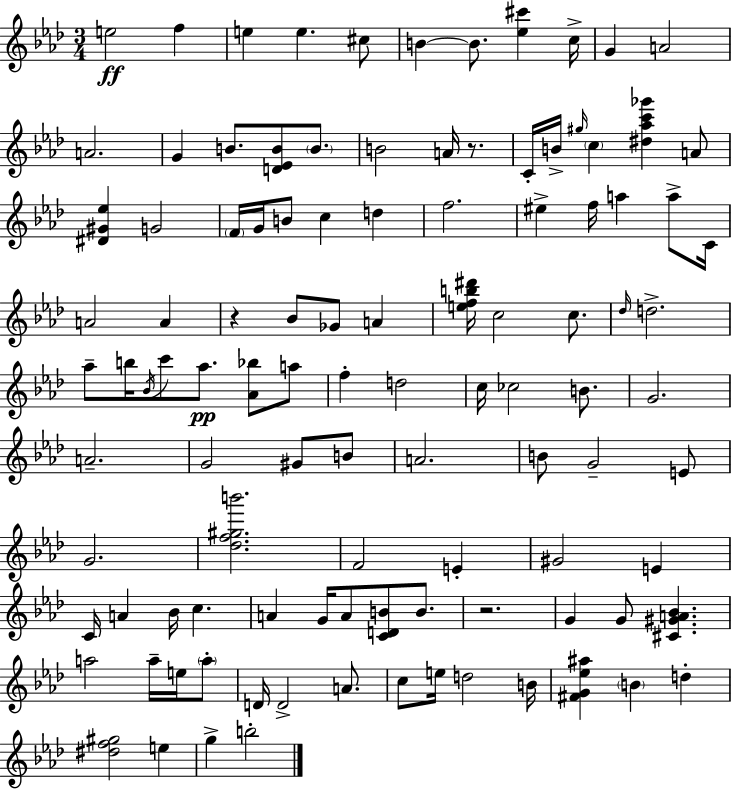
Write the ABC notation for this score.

X:1
T:
M:3/4
L:1/8
K:Ab
!ff!=e4 f2 | =e2 =e3 ^c | =B2- =B3/2 [e^c']2 !accent!=c/2 | G2 =A4 |
=A6 | G2 =B3/2 [=DE=B] =B3/2 | =B4 =A/2 z3/2 | .C/2 !accent!=B/2 {^g/2} c2 [^dac'_g']2 =A |
[^D^Ge]2 =G4 | F/2 G/2 =B c2 =d2 | f6 | !accent!^e2 f/2 =a2 !accent!=a C/2 |
=A4 =A2 | z2 B _G =A2 | [=ef=b^d']/2 c4 c3/2 | {d/2} !accent!=d6 |
!tenuto!a =b/2 {/_B/2} c' !pp!a3/2 [A_b] =a | .f2 =d4 | c/2 _c4 =B3/2 | G6 |
!tenuto!=A6 | G4 ^G =B | =A6 | =B !tenuto!G4 =E |
G6 | [df^g=b']6 | F4 .=E2 | ^G4 =E2 |
C/2 =A2 B/2 c3 | =A2 G/2 =A [C=D=B] =B3/2 | z6 | G2 G [^C^G=AB]3 |
=a4 !tenuto!=a/2 =e/2 .=a | =D/2 !accent!=D4 =A3/2 | c =e/2 =d4 =B/2 | [^FGe^a]2 =B2 .=d2 |
[^df^g]4 =e2 | !accent!g2 .=b4 |]